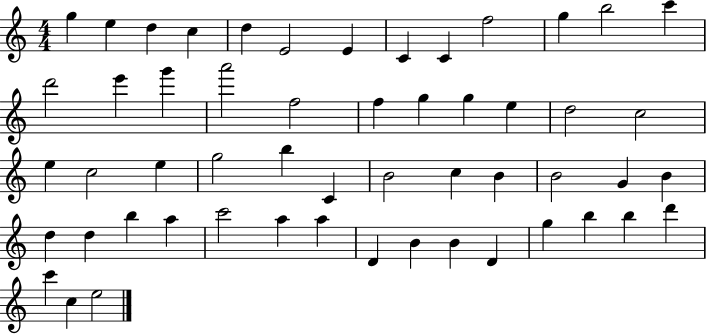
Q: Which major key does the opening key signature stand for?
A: C major